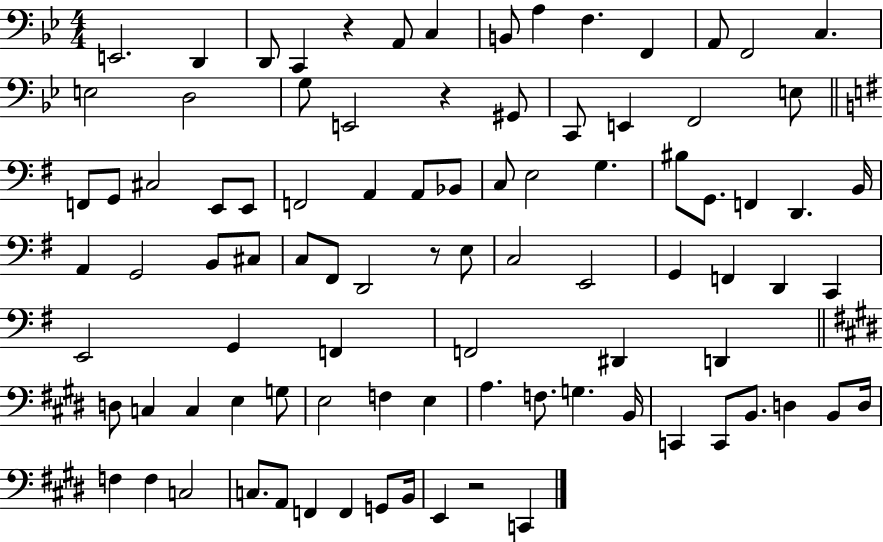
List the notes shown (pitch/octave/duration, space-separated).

E2/h. D2/q D2/e C2/q R/q A2/e C3/q B2/e A3/q F3/q. F2/q A2/e F2/h C3/q. E3/h D3/h G3/e E2/h R/q G#2/e C2/e E2/q F2/h E3/e F2/e G2/e C#3/h E2/e E2/e F2/h A2/q A2/e Bb2/e C3/e E3/h G3/q. B#3/e G2/e. F2/q D2/q. B2/s A2/q G2/h B2/e C#3/e C3/e F#2/e D2/h R/e E3/e C3/h E2/h G2/q F2/q D2/q C2/q E2/h G2/q F2/q F2/h D#2/q D2/q D3/e C3/q C3/q E3/q G3/e E3/h F3/q E3/q A3/q. F3/e. G3/q. B2/s C2/q C2/e B2/e. D3/q B2/e D3/s F3/q F3/q C3/h C3/e. A2/e F2/q F2/q G2/e B2/s E2/q R/h C2/q